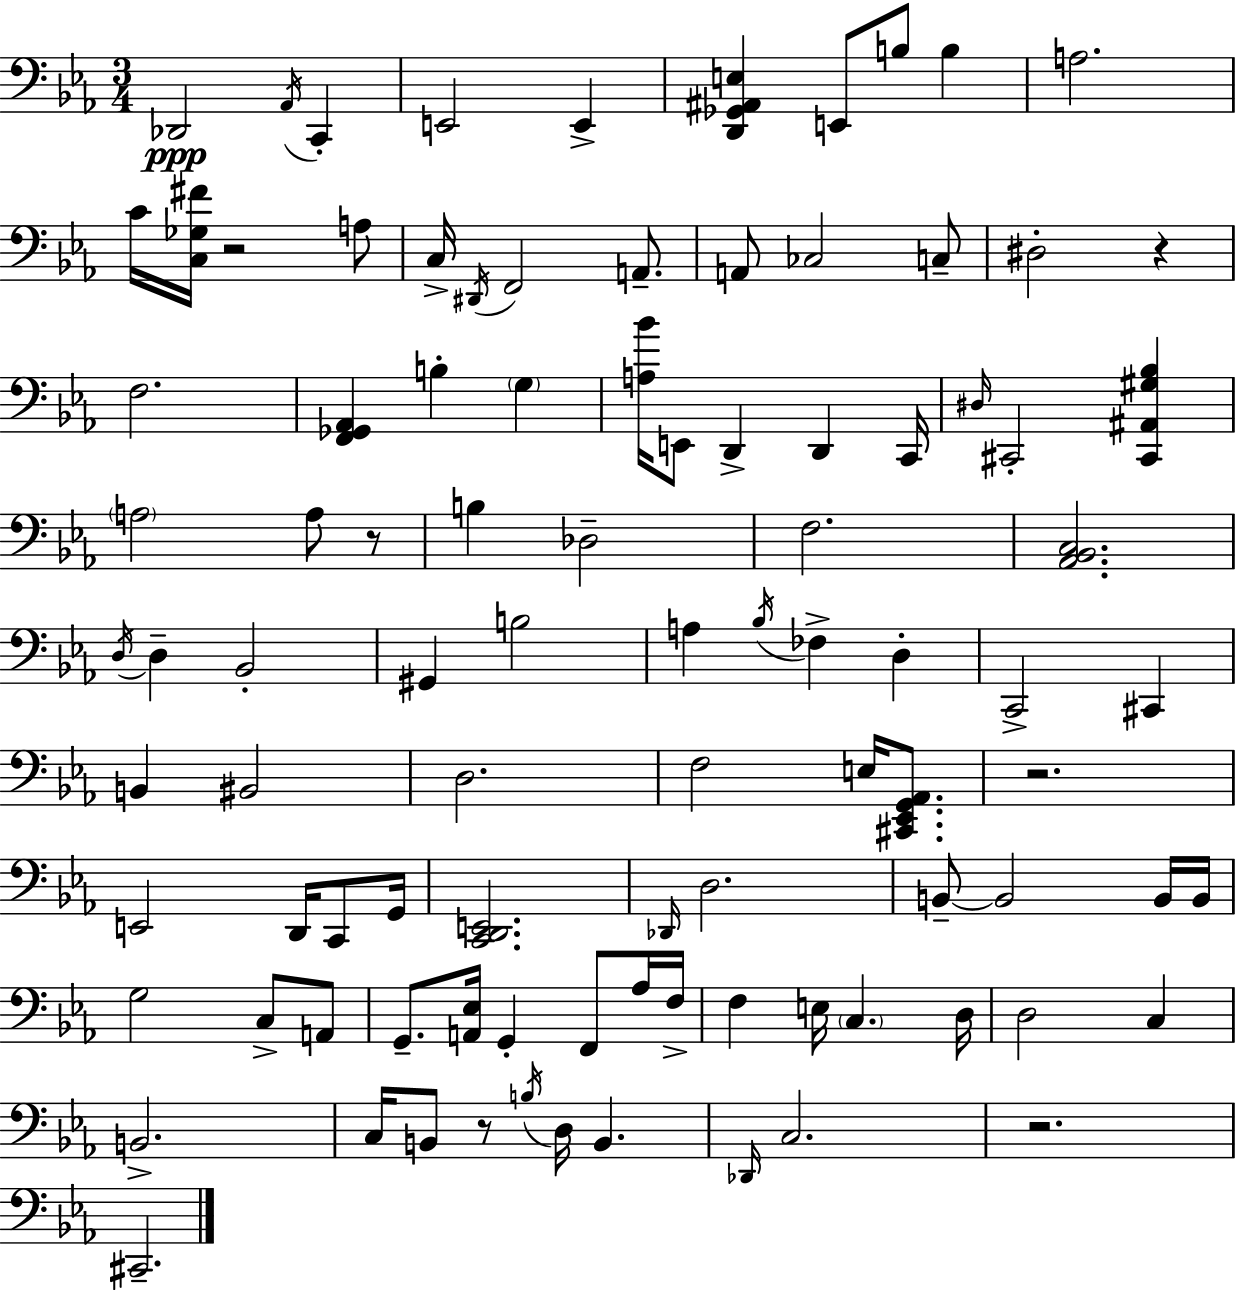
{
  \clef bass
  \numericTimeSignature
  \time 3/4
  \key c \minor
  des,2\ppp \acciaccatura { aes,16 } c,4-. | e,2 e,4-> | <d, ges, ais, e>4 e,8 b8 b4 | a2. | \break c'16 <c ges fis'>16 r2 a8 | c16-> \acciaccatura { dis,16 } f,2 a,8.-- | a,8 ces2 c8-- | dis2-. r4 | \break f2. | <f, ges, aes,>4 b4-. \parenthesize g4 | <a bes'>16 e,8 d,4-> d,4 c,16 | \grace { dis16 } cis,2-. <cis, ais, gis bes>4 | \break \parenthesize a2 a8 r8 | b4 des2-- | f2. | <aes, bes, c>2. | \break \acciaccatura { d16 } d4-- bes,2-. | gis,4 b2 | a4 \acciaccatura { bes16 } fes4-> d4-. | c,2-> cis,4 | \break b,4 bis,2 | d2. | f2 e16 <cis, ees, g, aes,>8. | r2. | \break e,2 d,16 c,8 g,16 | <c, d, e,>2. | \grace { des,16 } d2. | b,8--~ b,2 b,16 b,16 | \break g2 c8-> a,8 | g,8.-- <a, ees>16 g,4-. f,8 aes16 f16-> | f4 e16 \parenthesize c4. d16 | d2 c4 | \break b,2.-> | c16 b,8 r8 \acciaccatura { b16 } d16 b,4. | \grace { des,16 } c2. | r2. | \break cis,2.-- | \bar "|."
}